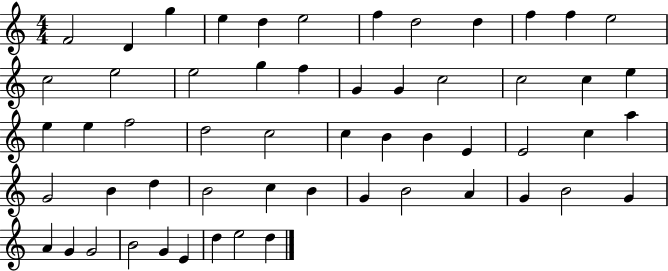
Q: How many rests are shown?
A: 0